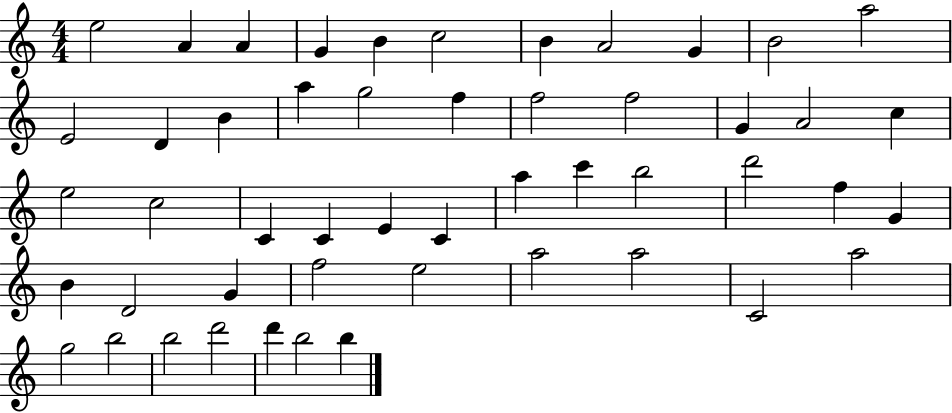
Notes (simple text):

E5/h A4/q A4/q G4/q B4/q C5/h B4/q A4/h G4/q B4/h A5/h E4/h D4/q B4/q A5/q G5/h F5/q F5/h F5/h G4/q A4/h C5/q E5/h C5/h C4/q C4/q E4/q C4/q A5/q C6/q B5/h D6/h F5/q G4/q B4/q D4/h G4/q F5/h E5/h A5/h A5/h C4/h A5/h G5/h B5/h B5/h D6/h D6/q B5/h B5/q